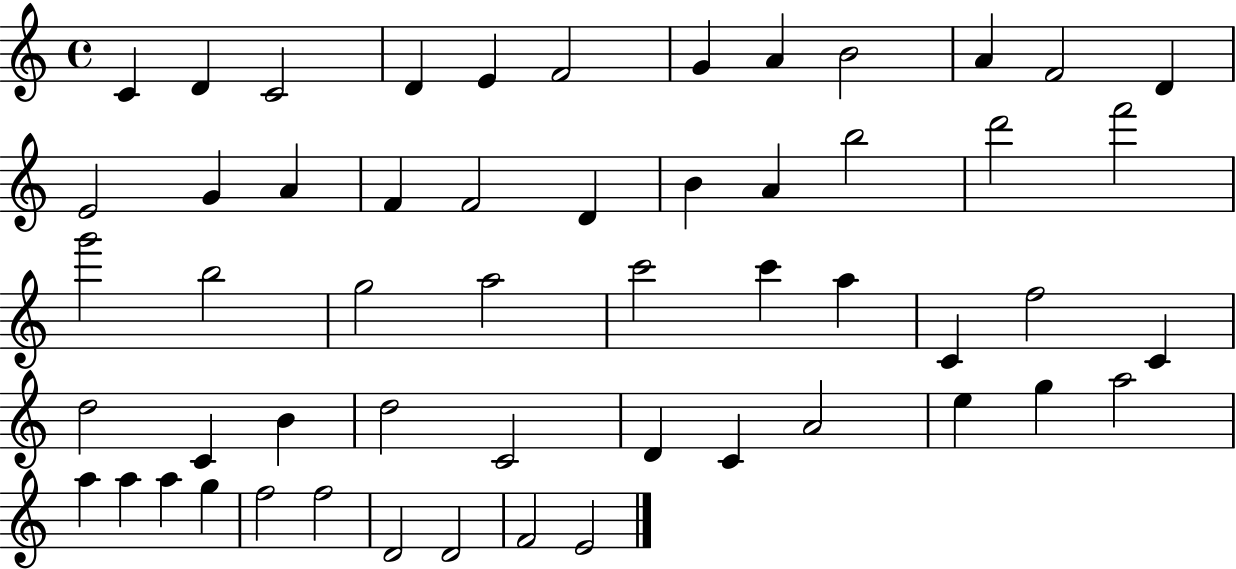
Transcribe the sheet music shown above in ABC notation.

X:1
T:
M:C
L:1/8
K:C
C2 D2 C4 | D2 E2 F4 | G2 A2 B4 | A2 F4 D2 |
E4 G2 A2 | F2 F4 D2 | B2 A2 b4 | d'4 f'4 |
g'4 b4 | g4 a4 | c'4 c'2 a2 | C2 f4 C2 |
d4 C2 B2 | d4 C4 | D2 C2 A4 | e2 g2 a4 |
a2 a2 a2 g2 | f4 f4 | D4 D4 | F4 E4 |]